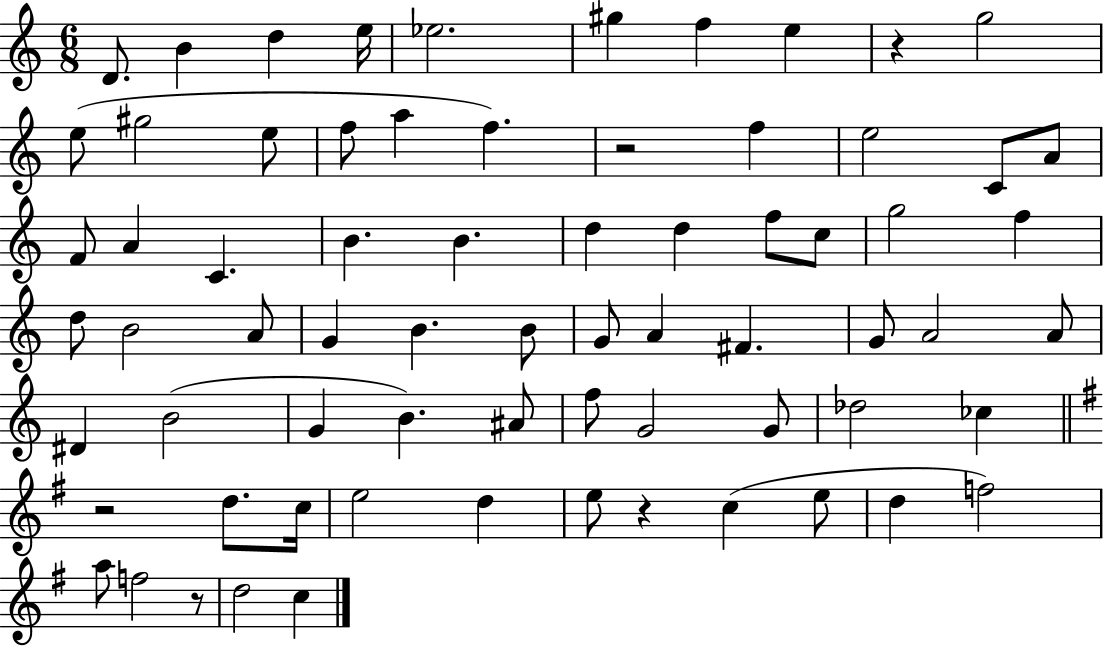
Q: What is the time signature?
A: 6/8